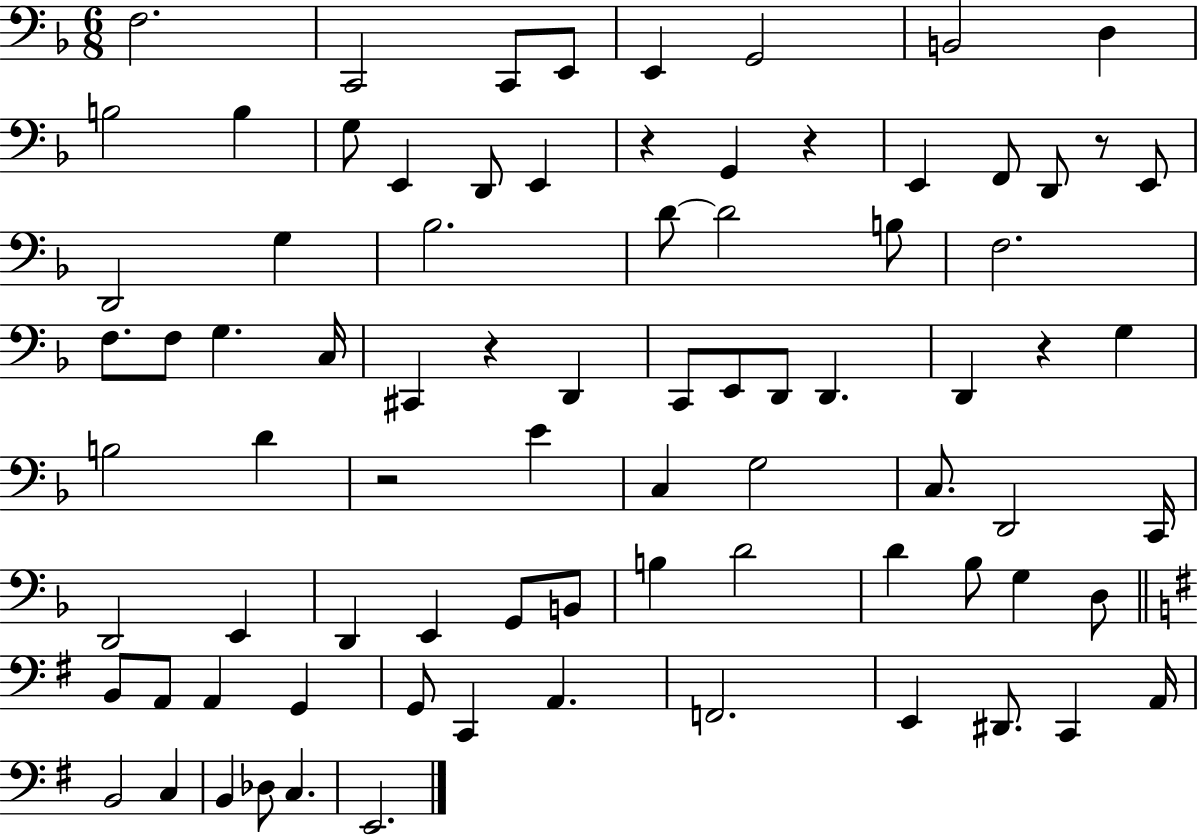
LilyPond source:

{
  \clef bass
  \numericTimeSignature
  \time 6/8
  \key f \major
  f2. | c,2 c,8 e,8 | e,4 g,2 | b,2 d4 | \break b2 b4 | g8 e,4 d,8 e,4 | r4 g,4 r4 | e,4 f,8 d,8 r8 e,8 | \break d,2 g4 | bes2. | d'8~ d'2 b8 | f2. | \break f8. f8 g4. c16 | cis,4 r4 d,4 | c,8 e,8 d,8 d,4. | d,4 r4 g4 | \break b2 d'4 | r2 e'4 | c4 g2 | c8. d,2 c,16 | \break d,2 e,4 | d,4 e,4 g,8 b,8 | b4 d'2 | d'4 bes8 g4 d8 | \break \bar "||" \break \key g \major b,8 a,8 a,4 g,4 | g,8 c,4 a,4. | f,2. | e,4 dis,8. c,4 a,16 | \break b,2 c4 | b,4 des8 c4. | e,2. | \bar "|."
}